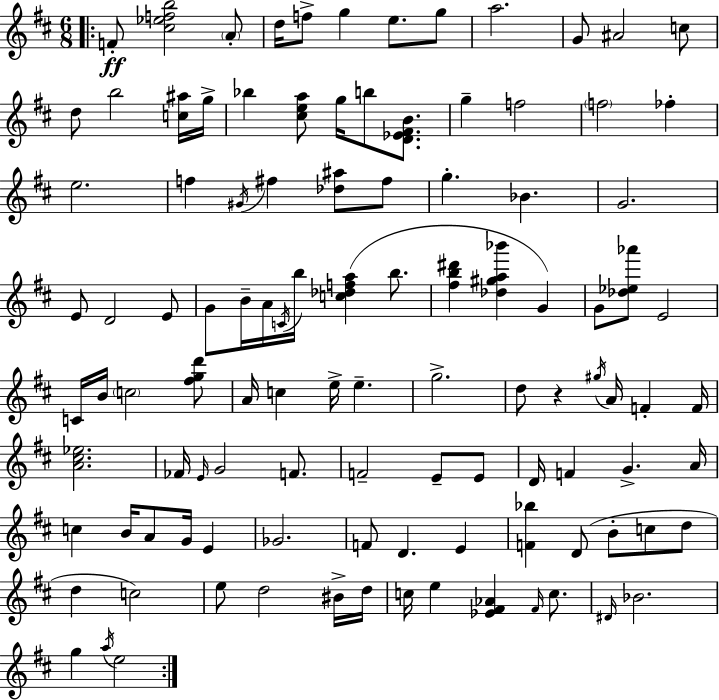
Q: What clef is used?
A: treble